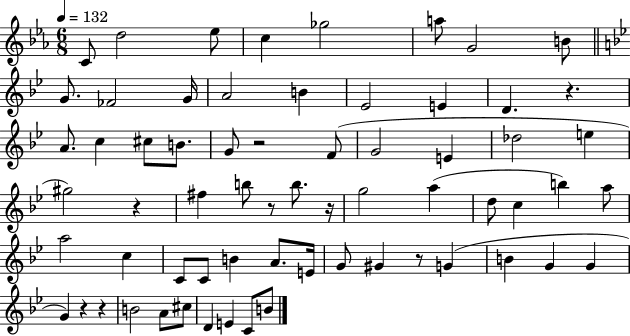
X:1
T:
M:6/8
L:1/8
Q:1/4=132
K:Eb
C d4 e | c2 _g4 | =a G4 =B ||
K:Bb
G3/2 _F4 G/2 | A4 =B2 | E4 =E2 | D3 z3 |
A3/2 c2 ^c =B3/2 | G z4 (F | G4 =E2 | _d4 =e2 |
^g4) z2 | ^f2 =b z =b3/2 z/2 | g4 (a2 | d c2 =b2) a |
a4 c2 | C C =B2 A3/2 =E/2 | G ^G2 z (=G2 | =B2 G2 G2 |
G2) z2 z2 | =B4 A ^c | D2 =E2 C =B |]